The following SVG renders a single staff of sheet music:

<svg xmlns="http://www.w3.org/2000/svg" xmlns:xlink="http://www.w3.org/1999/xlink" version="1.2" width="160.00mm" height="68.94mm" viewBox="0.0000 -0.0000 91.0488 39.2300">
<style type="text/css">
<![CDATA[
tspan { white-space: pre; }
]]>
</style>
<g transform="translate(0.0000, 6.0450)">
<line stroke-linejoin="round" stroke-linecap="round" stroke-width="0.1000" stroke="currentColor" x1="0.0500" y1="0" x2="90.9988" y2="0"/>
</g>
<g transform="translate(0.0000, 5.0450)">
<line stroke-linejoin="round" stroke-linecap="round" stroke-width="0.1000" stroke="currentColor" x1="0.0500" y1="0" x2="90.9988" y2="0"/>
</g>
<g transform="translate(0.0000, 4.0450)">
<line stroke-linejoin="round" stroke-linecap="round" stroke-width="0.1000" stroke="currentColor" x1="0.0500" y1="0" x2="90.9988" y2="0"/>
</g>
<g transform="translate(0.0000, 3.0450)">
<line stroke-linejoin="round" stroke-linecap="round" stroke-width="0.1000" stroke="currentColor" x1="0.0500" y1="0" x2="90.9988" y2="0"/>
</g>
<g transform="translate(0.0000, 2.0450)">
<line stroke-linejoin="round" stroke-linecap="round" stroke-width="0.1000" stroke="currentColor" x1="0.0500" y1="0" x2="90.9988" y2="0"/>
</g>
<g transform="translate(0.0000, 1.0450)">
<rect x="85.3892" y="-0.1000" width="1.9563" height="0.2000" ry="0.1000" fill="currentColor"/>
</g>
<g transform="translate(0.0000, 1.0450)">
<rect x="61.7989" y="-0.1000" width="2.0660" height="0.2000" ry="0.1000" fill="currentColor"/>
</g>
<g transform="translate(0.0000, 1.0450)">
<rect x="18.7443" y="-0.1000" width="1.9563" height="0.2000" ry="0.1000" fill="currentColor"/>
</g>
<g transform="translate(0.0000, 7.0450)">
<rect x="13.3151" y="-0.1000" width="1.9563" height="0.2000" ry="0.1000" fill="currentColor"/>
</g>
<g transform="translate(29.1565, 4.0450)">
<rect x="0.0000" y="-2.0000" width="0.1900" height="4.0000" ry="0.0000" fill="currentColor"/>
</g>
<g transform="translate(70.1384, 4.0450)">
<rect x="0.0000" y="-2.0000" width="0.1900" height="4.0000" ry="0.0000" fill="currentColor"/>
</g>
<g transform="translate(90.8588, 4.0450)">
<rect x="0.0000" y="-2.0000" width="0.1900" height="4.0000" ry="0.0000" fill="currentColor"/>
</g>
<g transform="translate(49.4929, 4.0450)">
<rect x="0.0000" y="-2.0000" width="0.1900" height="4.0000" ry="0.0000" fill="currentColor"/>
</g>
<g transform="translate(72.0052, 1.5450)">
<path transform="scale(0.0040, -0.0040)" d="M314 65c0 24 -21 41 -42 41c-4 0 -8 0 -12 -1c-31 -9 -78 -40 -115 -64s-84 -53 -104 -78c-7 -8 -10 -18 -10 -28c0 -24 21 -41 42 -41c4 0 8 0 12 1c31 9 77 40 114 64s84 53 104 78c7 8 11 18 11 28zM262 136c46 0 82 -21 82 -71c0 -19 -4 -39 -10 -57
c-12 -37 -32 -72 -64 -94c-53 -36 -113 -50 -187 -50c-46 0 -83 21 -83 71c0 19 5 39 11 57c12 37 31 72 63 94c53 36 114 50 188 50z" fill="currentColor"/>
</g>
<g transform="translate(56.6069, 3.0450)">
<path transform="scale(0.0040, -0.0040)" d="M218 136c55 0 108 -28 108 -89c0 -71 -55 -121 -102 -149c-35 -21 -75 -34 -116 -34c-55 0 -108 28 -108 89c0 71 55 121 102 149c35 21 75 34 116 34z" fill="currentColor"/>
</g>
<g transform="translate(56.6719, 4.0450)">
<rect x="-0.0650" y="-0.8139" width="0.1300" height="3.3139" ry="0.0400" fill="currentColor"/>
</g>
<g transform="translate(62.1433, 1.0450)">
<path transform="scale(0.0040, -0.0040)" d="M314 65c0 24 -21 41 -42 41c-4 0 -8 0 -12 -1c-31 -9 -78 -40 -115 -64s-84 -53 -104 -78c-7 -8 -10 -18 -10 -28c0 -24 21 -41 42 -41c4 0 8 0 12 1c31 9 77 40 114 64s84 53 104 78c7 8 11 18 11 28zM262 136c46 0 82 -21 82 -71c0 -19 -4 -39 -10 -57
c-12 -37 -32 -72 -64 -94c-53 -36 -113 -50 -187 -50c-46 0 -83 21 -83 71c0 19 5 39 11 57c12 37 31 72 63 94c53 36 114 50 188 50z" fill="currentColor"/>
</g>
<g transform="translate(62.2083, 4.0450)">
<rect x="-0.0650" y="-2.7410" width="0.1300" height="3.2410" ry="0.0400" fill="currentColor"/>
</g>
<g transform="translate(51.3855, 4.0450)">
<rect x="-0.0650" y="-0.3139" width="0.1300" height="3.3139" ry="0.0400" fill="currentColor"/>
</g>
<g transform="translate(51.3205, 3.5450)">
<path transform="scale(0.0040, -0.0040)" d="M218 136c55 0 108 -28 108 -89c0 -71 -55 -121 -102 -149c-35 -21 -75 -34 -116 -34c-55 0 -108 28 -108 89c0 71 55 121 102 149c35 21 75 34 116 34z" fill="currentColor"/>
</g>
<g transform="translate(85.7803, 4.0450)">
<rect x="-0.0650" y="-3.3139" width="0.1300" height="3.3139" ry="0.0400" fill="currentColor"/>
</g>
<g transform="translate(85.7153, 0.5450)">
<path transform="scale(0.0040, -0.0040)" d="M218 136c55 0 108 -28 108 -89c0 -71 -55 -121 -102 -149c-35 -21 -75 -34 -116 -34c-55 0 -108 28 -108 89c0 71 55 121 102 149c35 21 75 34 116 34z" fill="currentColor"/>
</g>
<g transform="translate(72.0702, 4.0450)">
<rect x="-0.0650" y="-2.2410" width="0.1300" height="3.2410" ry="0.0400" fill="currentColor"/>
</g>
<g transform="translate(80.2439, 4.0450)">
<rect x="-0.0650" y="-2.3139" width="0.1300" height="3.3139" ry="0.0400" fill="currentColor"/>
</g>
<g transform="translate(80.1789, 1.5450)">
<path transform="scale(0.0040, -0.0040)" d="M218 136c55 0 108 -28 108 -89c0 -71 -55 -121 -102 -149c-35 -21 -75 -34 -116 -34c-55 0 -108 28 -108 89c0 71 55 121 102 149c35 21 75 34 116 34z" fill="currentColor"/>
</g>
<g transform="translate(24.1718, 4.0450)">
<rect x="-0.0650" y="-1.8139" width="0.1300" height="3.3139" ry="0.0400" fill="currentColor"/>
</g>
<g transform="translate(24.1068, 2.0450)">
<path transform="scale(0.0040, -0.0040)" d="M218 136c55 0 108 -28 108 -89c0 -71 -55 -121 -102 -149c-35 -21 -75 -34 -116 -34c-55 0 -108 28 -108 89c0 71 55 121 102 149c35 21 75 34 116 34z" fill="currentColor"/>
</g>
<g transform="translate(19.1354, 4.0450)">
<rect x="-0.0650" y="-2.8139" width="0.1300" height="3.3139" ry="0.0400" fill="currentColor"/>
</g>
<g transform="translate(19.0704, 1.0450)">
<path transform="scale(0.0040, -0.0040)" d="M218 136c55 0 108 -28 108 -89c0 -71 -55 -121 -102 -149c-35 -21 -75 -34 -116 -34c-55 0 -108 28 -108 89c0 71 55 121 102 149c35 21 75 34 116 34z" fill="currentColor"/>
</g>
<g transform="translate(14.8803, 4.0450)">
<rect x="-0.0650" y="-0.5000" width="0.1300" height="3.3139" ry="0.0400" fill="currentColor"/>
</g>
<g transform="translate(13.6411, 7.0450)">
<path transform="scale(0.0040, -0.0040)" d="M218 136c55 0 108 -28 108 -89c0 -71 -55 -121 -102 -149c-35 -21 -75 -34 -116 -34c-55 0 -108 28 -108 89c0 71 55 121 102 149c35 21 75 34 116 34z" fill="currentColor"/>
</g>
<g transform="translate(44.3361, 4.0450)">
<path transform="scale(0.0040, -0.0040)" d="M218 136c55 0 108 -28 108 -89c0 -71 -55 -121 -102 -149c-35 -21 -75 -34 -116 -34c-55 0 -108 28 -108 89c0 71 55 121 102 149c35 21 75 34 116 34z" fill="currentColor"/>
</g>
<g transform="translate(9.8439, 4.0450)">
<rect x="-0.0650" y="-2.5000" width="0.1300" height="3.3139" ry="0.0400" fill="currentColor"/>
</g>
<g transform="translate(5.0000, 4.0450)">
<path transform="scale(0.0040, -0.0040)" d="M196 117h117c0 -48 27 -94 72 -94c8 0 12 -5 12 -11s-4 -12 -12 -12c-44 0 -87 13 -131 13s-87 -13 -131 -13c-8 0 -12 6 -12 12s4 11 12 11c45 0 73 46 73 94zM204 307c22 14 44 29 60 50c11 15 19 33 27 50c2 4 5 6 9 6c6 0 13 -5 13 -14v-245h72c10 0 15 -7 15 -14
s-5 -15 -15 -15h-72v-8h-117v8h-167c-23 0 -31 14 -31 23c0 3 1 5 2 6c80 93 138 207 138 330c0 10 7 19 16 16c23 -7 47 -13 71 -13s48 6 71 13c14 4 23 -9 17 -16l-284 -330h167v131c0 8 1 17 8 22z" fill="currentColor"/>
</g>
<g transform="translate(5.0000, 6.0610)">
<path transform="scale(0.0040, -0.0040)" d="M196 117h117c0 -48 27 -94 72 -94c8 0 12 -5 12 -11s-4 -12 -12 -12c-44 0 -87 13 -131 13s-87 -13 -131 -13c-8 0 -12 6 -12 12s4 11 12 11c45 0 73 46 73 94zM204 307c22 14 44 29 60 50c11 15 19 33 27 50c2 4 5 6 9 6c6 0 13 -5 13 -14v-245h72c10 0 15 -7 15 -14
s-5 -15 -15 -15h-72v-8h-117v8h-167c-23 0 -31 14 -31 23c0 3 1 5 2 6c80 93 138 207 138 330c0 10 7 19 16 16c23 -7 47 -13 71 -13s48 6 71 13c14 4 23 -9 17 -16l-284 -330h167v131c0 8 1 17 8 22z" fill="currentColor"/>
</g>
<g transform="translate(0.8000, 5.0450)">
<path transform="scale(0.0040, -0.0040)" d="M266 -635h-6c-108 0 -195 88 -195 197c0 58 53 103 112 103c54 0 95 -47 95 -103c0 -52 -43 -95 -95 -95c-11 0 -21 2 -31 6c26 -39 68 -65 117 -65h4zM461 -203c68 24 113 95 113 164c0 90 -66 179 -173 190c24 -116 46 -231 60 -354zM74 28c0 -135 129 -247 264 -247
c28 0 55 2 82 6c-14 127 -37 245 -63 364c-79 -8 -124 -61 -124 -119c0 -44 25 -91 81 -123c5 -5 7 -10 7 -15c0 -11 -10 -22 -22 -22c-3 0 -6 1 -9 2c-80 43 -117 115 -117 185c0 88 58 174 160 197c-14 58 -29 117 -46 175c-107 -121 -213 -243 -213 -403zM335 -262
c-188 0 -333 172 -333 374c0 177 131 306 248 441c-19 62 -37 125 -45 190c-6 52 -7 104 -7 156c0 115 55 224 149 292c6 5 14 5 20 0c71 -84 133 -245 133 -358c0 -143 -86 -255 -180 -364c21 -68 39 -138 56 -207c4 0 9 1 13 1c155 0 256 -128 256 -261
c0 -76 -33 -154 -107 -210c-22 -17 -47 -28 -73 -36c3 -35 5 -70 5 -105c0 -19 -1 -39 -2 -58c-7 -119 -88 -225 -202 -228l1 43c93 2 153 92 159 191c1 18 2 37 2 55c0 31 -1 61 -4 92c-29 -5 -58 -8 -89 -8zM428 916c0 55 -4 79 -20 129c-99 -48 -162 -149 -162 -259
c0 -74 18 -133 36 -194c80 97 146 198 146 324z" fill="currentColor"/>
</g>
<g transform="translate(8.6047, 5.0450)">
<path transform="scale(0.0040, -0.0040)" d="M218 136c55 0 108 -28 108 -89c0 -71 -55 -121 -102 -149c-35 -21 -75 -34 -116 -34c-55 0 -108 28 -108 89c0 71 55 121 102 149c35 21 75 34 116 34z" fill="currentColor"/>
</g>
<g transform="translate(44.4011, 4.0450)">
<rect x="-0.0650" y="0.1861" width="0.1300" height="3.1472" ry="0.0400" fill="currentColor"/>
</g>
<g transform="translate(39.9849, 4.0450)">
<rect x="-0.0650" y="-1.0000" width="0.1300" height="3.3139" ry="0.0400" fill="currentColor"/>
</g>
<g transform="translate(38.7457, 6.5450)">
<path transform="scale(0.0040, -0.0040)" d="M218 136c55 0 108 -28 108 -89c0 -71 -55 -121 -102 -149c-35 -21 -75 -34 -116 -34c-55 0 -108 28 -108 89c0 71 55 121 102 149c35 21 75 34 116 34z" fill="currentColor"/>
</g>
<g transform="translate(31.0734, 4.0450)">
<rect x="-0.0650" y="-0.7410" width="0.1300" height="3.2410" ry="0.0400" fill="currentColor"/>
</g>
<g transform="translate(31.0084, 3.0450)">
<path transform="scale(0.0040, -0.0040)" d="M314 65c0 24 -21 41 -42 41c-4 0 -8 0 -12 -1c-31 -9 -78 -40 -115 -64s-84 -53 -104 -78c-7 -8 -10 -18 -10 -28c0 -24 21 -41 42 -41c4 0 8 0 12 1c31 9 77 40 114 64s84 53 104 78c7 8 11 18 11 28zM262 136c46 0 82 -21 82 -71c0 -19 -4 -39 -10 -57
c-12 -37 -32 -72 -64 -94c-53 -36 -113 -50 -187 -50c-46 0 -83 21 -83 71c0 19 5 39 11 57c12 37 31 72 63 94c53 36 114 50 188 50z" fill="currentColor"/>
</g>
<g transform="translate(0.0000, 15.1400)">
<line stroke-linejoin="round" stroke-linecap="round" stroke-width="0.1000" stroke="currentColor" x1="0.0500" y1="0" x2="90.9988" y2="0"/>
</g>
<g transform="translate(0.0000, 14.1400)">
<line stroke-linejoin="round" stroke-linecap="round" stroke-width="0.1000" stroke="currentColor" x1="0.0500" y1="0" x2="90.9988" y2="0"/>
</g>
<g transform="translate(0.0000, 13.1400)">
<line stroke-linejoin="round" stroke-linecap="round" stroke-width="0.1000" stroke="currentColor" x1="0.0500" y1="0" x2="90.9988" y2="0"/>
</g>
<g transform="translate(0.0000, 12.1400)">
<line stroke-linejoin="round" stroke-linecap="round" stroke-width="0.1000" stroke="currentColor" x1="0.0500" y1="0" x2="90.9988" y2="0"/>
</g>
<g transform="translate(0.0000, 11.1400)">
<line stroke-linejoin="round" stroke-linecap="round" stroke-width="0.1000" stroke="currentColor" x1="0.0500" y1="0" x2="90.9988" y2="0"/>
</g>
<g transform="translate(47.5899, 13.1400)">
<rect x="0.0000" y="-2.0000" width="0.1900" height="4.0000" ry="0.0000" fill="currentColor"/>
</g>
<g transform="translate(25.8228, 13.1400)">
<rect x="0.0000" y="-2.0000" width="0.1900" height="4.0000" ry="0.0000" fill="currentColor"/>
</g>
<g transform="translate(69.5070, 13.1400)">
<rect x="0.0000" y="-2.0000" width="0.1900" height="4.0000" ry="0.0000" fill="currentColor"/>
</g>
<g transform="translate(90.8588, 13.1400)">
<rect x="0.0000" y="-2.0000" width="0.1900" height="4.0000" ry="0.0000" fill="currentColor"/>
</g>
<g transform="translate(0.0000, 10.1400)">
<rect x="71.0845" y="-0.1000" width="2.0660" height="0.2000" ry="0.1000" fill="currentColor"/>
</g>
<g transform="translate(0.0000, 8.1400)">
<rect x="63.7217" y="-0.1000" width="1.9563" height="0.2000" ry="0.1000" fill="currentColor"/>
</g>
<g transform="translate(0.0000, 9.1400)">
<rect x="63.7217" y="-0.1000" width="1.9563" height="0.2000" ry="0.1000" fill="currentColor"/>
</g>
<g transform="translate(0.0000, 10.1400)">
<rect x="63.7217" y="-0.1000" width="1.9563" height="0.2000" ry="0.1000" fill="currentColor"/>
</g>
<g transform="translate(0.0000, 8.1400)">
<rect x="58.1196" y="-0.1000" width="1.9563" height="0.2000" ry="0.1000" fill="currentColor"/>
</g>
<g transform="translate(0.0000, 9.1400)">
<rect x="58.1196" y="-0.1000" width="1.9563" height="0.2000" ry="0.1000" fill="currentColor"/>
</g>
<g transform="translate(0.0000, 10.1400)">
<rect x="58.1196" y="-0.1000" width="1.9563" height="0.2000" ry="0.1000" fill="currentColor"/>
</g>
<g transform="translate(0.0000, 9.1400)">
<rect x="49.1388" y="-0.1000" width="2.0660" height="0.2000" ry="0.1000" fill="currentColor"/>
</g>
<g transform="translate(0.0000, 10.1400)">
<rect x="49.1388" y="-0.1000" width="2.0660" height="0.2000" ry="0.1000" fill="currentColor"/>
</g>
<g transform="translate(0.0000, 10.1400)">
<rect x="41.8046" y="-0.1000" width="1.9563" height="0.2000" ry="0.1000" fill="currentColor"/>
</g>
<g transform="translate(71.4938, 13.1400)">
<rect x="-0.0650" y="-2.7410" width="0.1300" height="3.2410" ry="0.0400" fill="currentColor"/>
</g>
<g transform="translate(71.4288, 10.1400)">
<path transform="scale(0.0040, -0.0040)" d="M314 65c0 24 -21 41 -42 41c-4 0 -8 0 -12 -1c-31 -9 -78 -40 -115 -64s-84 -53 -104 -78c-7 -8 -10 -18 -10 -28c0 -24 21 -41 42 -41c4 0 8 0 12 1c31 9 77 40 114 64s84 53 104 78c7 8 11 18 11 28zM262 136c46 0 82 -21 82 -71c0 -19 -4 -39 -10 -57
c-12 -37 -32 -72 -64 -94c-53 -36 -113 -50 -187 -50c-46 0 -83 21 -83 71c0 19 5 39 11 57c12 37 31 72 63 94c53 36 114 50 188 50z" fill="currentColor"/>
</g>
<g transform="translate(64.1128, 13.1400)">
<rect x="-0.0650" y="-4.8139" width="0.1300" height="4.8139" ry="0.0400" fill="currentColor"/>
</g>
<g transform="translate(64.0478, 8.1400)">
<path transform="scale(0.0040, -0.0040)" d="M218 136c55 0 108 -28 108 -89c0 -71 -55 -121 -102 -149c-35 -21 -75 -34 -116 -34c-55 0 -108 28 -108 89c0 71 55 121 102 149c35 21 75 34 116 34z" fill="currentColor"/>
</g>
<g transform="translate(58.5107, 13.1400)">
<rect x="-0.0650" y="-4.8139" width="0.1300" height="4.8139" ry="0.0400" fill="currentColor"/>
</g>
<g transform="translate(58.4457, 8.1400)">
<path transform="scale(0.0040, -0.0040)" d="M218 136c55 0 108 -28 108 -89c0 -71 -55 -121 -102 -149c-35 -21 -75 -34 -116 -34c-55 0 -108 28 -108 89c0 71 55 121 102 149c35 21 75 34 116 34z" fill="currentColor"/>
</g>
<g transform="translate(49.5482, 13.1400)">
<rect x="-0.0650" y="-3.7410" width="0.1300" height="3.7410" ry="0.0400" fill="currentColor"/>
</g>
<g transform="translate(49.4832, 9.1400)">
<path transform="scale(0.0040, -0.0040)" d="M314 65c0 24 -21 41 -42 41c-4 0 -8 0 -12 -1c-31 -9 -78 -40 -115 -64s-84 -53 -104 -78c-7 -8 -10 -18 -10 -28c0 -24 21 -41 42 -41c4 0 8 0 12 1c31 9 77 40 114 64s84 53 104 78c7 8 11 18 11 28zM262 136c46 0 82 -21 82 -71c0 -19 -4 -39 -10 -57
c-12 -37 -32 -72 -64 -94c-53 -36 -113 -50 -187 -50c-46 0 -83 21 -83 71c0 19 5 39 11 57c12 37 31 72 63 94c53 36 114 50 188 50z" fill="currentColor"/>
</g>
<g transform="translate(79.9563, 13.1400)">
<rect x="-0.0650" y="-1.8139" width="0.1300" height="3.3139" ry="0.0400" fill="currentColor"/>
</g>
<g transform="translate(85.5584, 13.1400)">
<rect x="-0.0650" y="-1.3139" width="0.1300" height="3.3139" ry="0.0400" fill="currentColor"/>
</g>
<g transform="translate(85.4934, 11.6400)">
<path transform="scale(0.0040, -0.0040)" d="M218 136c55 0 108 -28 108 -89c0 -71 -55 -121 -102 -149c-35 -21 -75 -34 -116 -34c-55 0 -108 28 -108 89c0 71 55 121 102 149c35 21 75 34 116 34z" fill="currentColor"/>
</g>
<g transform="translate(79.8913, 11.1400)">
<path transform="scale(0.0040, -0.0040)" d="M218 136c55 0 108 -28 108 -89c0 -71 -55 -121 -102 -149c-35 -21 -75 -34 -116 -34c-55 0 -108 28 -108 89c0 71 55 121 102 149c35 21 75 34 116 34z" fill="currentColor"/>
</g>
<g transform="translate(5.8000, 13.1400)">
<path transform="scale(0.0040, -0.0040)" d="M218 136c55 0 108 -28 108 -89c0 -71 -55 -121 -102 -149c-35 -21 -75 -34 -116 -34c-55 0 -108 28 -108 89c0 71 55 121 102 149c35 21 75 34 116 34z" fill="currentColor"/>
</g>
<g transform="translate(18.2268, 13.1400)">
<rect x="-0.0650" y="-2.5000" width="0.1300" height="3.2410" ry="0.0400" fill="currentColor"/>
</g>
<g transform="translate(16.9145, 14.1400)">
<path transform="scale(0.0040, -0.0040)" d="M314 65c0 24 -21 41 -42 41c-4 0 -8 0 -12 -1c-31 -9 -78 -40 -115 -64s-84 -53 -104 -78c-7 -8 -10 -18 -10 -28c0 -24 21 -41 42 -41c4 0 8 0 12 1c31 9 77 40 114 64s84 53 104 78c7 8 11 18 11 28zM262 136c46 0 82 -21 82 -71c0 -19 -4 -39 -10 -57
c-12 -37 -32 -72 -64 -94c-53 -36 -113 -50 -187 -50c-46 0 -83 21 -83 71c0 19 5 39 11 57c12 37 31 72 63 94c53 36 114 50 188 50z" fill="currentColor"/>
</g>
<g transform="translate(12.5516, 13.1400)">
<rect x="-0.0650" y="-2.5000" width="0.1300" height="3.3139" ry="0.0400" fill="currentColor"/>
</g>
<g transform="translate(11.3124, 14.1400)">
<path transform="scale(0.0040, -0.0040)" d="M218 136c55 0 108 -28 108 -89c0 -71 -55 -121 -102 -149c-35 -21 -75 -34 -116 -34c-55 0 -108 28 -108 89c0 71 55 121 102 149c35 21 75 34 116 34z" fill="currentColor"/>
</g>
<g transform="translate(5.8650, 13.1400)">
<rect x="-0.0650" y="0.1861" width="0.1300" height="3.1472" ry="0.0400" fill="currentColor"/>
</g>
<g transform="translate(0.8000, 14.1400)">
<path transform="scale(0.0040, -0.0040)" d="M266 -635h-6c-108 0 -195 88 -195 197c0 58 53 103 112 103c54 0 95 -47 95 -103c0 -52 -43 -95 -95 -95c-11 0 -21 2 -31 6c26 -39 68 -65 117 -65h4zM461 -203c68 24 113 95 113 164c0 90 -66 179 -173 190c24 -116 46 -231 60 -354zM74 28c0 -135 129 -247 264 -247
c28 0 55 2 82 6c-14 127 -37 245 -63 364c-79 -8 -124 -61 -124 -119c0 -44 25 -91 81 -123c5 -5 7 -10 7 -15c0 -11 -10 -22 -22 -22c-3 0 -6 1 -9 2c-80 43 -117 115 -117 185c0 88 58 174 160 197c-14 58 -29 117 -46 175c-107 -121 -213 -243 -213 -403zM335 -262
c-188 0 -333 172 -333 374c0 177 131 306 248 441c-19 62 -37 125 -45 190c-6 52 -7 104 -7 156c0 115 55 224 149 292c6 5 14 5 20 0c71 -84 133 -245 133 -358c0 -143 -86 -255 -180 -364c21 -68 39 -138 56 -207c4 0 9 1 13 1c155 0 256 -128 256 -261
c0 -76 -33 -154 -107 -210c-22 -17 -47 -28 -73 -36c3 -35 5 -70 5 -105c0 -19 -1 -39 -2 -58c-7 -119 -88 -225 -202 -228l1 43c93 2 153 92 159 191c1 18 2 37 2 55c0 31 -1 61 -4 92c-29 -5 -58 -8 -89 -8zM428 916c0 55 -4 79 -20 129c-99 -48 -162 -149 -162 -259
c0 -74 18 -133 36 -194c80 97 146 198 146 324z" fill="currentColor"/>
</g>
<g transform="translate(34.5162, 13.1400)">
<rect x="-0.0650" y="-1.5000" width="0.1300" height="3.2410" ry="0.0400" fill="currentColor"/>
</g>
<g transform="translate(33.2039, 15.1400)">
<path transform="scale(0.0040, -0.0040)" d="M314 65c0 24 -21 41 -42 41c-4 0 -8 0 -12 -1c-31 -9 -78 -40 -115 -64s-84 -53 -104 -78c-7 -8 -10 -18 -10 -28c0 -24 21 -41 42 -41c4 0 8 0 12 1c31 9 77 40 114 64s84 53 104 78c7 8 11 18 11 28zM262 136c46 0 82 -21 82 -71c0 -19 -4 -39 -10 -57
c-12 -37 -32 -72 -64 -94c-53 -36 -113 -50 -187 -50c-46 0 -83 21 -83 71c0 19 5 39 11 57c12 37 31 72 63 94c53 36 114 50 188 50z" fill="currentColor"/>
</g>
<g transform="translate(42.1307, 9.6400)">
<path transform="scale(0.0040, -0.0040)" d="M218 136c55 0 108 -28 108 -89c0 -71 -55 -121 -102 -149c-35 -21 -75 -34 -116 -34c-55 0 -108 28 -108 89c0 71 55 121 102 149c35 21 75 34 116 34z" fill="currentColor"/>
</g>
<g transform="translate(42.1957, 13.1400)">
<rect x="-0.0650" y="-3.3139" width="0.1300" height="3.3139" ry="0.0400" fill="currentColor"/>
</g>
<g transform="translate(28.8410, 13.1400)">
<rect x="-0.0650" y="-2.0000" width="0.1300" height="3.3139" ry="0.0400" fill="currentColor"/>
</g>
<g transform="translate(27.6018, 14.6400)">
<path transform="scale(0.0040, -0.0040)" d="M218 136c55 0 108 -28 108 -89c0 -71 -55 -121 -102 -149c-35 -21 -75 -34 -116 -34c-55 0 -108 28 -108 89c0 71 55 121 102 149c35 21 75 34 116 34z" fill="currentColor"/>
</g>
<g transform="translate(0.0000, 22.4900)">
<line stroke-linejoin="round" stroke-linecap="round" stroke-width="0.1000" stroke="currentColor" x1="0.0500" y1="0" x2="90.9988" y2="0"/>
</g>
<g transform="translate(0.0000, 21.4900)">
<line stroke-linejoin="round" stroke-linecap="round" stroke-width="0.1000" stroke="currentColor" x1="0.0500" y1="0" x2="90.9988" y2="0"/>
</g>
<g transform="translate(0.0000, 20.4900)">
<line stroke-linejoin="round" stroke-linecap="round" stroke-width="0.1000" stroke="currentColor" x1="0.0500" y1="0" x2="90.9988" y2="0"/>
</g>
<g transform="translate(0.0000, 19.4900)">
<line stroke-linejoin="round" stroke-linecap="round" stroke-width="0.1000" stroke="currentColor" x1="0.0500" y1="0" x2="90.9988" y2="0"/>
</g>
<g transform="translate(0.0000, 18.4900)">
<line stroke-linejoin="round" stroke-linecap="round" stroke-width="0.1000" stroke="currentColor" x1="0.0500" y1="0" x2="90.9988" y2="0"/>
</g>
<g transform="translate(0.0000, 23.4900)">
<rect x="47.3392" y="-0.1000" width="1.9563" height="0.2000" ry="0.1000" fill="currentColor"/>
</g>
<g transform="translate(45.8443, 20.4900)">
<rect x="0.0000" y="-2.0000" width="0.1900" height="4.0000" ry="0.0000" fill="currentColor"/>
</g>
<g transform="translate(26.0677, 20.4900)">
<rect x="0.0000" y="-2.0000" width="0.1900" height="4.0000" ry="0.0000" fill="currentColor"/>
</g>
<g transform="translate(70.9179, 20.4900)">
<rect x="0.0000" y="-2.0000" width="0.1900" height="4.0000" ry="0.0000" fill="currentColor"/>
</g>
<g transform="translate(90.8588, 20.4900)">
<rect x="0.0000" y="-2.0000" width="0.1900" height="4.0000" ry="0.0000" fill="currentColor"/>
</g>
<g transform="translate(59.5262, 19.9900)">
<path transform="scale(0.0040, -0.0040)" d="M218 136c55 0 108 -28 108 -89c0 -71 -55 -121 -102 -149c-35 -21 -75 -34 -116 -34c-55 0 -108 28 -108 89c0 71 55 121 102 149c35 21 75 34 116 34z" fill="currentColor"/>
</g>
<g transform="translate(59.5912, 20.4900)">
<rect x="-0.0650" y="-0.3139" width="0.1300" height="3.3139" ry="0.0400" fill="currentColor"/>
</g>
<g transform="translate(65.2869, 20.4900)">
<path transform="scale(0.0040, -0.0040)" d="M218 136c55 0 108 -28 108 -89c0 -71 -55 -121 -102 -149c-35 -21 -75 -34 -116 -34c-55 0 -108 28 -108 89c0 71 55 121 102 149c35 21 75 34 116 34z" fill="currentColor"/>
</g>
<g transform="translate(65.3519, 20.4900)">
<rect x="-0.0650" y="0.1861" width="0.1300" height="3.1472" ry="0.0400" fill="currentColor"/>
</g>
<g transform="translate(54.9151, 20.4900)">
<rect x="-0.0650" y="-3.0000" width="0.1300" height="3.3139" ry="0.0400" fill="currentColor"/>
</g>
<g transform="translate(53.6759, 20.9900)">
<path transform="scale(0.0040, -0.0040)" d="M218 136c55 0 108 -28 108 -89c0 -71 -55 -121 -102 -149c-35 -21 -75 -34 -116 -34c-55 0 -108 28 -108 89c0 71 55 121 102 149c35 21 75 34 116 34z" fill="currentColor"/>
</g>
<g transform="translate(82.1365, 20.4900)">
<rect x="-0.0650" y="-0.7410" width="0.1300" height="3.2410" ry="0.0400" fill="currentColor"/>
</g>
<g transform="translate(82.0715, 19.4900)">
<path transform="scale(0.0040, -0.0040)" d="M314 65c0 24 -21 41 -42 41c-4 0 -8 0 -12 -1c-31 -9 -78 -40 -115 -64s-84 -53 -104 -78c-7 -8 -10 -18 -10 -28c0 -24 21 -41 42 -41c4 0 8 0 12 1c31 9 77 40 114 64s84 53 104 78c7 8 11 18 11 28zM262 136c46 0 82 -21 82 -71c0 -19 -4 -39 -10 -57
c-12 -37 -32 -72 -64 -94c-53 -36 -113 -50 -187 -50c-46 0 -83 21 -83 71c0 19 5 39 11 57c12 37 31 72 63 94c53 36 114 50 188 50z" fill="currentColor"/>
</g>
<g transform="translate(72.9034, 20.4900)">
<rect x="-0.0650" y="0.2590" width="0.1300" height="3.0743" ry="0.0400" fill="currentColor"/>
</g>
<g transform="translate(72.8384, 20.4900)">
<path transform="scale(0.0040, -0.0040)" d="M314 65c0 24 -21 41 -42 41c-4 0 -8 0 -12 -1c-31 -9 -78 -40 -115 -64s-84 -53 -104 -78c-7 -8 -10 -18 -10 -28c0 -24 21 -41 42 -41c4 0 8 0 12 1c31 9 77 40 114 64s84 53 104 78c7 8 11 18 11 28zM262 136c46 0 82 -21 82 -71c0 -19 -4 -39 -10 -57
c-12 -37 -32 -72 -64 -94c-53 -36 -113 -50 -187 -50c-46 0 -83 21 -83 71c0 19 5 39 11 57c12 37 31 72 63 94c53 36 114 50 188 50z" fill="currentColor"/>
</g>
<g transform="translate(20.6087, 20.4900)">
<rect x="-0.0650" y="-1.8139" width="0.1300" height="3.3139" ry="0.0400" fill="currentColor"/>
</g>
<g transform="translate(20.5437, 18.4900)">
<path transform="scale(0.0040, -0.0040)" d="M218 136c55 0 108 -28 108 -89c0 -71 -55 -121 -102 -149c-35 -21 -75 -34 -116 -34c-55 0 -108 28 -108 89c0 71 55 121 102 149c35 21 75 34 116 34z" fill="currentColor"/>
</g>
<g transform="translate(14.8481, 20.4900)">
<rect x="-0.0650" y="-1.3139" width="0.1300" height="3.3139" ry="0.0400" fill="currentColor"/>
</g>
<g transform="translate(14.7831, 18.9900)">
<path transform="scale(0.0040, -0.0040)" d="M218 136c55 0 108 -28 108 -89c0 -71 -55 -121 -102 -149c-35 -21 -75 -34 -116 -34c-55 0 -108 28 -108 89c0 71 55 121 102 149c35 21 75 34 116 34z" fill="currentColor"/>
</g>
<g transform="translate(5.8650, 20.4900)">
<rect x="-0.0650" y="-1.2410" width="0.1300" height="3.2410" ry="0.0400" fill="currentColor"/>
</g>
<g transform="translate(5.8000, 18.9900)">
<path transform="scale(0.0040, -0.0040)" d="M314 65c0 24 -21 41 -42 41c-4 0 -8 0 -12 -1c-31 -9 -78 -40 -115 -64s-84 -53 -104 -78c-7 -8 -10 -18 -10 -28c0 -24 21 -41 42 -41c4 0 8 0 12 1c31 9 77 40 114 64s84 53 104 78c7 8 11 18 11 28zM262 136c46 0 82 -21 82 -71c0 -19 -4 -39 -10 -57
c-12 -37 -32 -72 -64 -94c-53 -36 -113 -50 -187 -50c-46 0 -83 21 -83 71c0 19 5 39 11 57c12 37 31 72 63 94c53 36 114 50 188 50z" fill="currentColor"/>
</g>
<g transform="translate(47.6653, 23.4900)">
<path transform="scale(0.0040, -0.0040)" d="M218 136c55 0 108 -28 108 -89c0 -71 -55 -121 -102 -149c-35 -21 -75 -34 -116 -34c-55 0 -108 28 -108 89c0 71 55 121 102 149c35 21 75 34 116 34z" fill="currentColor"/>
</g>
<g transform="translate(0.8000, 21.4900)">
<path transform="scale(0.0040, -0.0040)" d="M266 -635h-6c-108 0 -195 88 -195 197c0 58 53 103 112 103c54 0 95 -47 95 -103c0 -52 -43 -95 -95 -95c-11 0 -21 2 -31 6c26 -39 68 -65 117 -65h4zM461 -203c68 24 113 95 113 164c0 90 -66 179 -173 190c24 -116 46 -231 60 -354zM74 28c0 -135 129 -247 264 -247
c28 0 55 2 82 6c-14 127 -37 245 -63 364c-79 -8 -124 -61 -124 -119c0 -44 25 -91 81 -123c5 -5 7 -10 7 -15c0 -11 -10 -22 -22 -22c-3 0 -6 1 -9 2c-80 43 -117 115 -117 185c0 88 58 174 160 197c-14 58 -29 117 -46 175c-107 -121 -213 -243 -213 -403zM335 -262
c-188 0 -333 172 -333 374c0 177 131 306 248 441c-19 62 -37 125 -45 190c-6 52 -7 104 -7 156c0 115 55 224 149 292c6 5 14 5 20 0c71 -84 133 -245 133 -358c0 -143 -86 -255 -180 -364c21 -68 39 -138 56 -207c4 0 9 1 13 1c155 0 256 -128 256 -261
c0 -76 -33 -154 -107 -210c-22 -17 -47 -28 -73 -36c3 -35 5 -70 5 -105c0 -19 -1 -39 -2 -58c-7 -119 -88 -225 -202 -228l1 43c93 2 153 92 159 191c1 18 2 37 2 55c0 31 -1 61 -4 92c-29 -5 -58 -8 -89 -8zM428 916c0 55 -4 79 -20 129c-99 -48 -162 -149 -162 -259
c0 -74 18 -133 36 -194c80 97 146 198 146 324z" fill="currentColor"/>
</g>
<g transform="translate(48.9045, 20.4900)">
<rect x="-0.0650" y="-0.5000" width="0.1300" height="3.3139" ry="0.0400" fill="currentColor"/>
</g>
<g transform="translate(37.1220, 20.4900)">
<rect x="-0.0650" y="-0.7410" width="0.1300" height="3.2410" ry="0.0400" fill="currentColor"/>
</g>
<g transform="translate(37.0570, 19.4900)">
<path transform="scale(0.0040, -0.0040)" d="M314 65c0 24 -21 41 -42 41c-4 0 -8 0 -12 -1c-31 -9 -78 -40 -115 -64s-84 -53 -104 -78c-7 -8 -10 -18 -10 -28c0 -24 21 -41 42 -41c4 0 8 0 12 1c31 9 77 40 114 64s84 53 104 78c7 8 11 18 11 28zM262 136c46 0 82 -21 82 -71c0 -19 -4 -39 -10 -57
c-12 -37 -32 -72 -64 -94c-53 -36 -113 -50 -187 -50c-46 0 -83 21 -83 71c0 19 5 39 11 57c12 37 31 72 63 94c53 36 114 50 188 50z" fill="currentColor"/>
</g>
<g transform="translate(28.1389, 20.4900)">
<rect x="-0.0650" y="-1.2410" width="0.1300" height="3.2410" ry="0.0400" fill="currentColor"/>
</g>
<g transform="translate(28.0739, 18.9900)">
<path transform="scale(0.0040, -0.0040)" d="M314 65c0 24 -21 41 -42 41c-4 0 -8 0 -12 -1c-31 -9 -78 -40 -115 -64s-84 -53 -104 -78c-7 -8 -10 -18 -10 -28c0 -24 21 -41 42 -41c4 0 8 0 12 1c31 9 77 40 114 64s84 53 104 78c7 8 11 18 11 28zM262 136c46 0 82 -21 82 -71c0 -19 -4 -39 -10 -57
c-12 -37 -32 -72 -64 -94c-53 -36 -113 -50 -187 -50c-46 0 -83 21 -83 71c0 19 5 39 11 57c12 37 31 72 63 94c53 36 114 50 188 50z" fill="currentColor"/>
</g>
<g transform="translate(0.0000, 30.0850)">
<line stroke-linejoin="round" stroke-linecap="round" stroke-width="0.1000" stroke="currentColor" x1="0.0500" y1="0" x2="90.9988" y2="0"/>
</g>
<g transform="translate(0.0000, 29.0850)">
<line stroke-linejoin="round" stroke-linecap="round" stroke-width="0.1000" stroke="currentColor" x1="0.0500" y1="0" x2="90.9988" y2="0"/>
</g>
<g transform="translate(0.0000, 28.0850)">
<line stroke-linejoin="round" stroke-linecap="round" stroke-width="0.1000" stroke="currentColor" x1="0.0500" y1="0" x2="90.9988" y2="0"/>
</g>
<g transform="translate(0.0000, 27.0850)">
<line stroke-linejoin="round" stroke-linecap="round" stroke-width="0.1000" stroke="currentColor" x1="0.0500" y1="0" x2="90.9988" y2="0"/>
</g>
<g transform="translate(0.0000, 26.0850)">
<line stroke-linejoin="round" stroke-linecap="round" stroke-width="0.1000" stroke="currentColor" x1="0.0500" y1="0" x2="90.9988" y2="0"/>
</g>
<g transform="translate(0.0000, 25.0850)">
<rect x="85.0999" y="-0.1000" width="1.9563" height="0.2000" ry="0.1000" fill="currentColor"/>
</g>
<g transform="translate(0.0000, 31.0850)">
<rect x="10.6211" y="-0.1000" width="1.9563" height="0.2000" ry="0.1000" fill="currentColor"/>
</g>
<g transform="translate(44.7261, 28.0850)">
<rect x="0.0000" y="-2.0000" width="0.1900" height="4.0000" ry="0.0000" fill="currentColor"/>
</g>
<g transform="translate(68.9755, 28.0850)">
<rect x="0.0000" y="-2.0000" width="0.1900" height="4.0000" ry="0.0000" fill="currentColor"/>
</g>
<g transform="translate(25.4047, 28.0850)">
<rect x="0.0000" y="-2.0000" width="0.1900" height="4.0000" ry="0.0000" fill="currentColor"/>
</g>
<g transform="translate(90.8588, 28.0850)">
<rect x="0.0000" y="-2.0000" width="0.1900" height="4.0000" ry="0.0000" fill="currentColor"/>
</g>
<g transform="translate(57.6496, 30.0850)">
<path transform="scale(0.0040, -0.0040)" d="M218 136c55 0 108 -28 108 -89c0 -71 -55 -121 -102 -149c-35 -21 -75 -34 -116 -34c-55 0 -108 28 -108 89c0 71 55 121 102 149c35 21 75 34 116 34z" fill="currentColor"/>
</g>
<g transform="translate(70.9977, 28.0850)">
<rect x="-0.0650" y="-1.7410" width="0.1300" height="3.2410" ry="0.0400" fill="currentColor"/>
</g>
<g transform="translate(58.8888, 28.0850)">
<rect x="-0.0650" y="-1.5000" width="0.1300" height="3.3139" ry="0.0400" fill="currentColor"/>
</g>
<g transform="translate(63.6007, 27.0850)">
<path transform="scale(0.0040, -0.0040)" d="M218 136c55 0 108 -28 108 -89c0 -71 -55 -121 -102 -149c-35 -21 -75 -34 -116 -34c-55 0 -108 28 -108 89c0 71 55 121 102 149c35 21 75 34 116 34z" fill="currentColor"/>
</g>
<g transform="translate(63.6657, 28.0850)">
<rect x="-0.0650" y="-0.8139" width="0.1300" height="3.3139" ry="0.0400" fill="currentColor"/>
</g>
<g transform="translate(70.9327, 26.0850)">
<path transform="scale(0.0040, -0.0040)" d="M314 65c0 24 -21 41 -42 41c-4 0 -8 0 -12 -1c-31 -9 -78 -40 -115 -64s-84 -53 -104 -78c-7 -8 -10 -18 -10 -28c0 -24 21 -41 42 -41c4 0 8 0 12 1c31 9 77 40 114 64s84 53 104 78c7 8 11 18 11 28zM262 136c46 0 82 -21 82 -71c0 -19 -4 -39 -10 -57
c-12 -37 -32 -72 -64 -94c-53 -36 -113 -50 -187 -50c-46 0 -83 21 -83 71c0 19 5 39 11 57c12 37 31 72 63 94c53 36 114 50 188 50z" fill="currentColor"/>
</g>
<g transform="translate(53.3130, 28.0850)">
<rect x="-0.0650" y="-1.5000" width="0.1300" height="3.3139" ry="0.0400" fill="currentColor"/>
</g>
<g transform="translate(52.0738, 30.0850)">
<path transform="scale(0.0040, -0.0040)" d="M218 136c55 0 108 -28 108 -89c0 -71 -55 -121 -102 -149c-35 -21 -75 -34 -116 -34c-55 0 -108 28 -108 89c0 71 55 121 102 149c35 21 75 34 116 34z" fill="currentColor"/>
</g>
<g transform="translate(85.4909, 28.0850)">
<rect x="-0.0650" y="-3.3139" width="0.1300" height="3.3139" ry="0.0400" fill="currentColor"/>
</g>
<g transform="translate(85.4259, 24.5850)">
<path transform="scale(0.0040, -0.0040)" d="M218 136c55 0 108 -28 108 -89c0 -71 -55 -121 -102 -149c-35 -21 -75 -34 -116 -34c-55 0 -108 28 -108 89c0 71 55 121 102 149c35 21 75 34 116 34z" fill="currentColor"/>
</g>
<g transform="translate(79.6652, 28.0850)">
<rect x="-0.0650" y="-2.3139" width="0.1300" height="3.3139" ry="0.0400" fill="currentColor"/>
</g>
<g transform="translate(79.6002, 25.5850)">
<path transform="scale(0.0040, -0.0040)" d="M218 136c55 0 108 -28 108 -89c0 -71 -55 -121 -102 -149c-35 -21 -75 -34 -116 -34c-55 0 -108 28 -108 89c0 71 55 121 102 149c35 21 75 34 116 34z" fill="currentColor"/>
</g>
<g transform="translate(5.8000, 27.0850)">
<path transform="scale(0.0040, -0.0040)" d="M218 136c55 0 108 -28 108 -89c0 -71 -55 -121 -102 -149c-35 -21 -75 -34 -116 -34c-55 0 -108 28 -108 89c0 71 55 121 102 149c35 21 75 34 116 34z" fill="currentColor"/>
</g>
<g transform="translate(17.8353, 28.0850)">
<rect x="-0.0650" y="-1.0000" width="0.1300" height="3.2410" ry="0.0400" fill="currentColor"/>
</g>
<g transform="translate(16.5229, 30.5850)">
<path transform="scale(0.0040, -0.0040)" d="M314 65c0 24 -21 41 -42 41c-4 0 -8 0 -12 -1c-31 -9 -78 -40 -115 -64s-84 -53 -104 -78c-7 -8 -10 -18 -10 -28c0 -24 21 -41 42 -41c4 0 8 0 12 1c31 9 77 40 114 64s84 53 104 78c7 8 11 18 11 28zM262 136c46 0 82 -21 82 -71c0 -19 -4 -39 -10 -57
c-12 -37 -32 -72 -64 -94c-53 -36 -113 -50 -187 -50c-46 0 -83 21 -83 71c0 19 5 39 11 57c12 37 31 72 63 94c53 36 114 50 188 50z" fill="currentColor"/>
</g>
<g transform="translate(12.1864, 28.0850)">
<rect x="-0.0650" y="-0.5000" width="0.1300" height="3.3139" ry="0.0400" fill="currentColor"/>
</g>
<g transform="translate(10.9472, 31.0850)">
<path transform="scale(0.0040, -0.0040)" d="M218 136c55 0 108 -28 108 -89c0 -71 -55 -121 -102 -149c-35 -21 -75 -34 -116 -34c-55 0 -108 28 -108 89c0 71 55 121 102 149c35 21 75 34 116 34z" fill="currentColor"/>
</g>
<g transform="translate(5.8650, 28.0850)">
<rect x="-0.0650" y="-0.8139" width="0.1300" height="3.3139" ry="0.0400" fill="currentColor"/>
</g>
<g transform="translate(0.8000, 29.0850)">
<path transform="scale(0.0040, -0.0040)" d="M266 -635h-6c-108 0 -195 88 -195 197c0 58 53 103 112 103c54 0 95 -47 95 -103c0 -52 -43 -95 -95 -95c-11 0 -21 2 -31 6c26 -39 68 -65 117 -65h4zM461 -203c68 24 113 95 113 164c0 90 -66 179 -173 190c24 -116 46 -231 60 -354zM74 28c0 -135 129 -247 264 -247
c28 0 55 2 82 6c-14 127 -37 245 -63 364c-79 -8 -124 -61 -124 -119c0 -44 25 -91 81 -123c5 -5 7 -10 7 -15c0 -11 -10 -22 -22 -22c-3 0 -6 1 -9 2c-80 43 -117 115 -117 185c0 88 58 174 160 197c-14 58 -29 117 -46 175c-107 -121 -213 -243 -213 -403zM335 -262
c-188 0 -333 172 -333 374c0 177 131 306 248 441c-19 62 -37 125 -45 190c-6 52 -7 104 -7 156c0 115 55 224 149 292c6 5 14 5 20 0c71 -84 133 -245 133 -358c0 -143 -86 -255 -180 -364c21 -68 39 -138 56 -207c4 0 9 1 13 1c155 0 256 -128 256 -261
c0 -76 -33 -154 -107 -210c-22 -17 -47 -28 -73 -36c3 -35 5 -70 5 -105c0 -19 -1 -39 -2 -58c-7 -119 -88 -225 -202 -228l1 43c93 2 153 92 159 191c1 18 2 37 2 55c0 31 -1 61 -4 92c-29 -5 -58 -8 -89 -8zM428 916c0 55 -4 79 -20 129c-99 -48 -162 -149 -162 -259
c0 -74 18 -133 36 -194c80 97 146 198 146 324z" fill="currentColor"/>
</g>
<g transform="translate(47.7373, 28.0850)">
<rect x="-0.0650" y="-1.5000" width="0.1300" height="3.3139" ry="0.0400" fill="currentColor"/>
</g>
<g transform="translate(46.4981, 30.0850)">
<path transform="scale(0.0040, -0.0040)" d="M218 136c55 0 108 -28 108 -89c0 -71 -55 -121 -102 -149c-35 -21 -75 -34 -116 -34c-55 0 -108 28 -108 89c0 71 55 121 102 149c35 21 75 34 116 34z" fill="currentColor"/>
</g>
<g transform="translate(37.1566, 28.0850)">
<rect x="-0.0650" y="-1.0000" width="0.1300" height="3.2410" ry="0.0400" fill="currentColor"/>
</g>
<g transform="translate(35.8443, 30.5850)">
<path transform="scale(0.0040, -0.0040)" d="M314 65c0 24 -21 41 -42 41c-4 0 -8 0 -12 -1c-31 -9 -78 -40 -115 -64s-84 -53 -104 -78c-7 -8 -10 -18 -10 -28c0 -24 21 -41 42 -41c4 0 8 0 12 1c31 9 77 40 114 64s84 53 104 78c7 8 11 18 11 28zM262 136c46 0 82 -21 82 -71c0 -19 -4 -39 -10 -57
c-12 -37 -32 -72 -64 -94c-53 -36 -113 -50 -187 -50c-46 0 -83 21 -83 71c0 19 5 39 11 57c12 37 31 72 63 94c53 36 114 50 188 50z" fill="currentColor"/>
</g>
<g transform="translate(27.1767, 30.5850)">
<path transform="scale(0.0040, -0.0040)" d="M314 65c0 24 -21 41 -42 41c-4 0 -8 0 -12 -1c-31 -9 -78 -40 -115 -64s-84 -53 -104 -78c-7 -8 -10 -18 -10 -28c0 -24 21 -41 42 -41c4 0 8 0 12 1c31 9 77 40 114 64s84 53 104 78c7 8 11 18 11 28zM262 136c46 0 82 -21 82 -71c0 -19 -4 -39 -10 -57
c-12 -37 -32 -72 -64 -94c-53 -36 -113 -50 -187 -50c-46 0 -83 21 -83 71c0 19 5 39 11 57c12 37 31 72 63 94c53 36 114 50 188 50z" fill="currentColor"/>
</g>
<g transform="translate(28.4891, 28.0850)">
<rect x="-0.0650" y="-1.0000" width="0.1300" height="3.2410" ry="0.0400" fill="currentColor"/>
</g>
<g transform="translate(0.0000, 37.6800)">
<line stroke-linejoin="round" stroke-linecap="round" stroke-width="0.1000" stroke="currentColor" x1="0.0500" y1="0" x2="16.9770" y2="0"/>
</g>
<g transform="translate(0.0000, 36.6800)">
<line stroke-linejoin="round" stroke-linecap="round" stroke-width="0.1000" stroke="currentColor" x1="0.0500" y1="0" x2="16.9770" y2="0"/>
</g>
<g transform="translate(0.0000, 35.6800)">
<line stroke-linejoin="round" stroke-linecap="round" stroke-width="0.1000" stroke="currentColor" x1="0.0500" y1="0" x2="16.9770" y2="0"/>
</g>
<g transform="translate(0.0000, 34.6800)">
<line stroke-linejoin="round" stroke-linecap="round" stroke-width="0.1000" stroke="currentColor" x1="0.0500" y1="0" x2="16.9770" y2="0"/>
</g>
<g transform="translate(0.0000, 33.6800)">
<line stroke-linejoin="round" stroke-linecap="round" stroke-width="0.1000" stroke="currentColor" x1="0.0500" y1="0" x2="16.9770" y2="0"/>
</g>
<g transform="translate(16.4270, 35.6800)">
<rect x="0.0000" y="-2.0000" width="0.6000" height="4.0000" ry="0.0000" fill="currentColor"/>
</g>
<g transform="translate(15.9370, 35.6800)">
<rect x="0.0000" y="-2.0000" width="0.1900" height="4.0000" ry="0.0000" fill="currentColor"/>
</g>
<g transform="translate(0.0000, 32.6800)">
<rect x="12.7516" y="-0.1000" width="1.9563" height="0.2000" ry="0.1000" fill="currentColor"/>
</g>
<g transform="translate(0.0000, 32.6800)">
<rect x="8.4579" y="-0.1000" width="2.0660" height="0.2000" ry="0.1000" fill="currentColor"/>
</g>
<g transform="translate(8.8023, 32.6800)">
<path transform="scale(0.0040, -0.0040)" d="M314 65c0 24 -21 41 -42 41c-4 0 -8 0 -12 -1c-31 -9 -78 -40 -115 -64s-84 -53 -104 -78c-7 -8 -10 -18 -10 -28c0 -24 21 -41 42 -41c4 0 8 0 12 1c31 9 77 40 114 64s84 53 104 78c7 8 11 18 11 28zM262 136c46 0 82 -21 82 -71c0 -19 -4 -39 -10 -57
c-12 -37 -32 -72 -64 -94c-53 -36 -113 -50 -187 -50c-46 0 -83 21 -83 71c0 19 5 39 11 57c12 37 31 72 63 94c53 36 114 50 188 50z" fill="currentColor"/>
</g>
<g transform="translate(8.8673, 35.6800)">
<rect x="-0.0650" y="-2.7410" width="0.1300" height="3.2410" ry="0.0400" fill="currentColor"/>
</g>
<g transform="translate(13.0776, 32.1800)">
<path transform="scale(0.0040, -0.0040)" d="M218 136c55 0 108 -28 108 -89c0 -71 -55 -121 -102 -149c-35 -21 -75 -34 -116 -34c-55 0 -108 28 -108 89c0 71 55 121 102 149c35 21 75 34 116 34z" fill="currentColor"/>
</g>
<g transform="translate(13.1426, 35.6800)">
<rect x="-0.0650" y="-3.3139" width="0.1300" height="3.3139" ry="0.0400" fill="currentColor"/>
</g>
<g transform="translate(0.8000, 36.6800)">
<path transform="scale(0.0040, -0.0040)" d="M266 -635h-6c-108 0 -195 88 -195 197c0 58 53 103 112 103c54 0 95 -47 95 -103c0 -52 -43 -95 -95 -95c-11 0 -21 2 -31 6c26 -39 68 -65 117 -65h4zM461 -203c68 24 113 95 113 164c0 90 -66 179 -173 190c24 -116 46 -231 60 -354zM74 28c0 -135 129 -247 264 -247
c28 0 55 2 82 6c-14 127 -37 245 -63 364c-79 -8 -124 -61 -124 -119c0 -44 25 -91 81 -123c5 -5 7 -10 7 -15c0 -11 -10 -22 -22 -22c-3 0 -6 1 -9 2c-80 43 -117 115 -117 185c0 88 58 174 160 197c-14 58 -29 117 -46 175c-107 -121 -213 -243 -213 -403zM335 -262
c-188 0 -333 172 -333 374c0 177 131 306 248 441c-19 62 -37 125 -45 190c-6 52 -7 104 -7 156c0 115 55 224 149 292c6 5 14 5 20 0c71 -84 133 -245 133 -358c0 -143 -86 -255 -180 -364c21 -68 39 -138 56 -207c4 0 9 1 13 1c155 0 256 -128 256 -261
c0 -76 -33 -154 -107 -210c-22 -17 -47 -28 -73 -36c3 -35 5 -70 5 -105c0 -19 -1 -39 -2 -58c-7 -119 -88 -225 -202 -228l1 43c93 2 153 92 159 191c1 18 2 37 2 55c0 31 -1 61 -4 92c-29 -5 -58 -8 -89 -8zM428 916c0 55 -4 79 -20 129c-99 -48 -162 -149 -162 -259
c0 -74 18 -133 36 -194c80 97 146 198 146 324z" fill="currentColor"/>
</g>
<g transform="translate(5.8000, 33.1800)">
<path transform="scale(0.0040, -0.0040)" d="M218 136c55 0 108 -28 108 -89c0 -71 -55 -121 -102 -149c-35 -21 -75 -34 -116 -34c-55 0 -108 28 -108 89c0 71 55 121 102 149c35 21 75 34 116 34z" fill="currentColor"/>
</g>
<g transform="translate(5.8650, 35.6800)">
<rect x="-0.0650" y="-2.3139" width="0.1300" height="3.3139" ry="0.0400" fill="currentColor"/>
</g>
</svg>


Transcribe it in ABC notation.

X:1
T:
M:4/4
L:1/8
K:C
G2 C2 a2 f2 | d4 D2 B2 | c2 d2 a4 | g4 g2 b2 |
B2 G2 G4 | F2 E4 b2 | c'4 e'2 e'2 | a4 f2 e2 |
e4 e2 f2 | e4 d4 | C2 A2 c2 B2 | B4 d4 |
d2 C2 D4 | D4 D4 | E2 E2 E2 d2 | f4 g2 b2 |
g2 a4 b2 |]